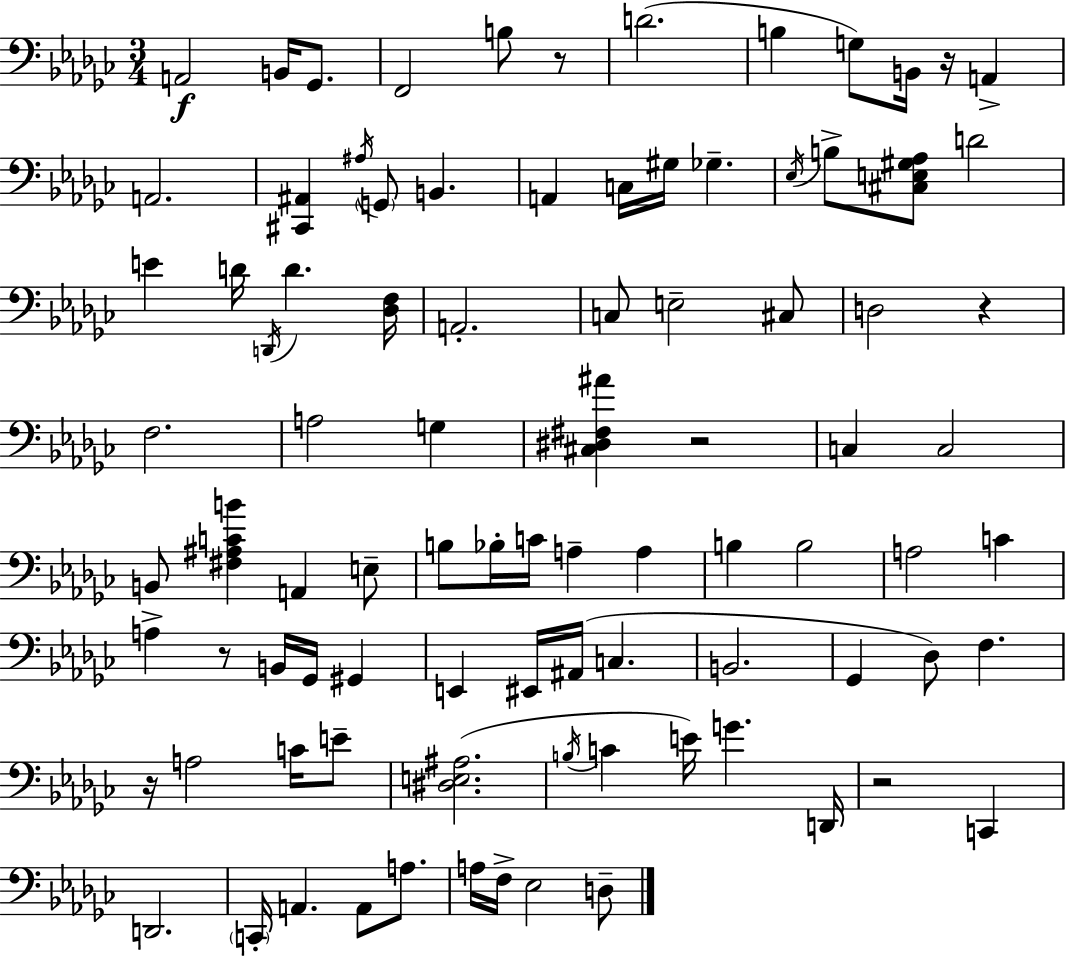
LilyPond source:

{
  \clef bass
  \numericTimeSignature
  \time 3/4
  \key ees \minor
  a,2\f b,16 ges,8. | f,2 b8 r8 | d'2.( | b4 g8) b,16 r16 a,4-> | \break a,2. | <cis, ais,>4 \acciaccatura { ais16 } \parenthesize g,8 b,4. | a,4 c16 gis16 ges4.-- | \acciaccatura { ees16 } b8-> <cis e gis aes>8 d'2 | \break e'4 d'16 \acciaccatura { d,16 } d'4. <des f>16 | a,2.-. | c8 e2-- cis8 | d2 r4 | \break f2. | a2 g4 | <cis dis fis ais'>4 r2 | c4 c2 | \break b,8 <fis ais c' b'>4 a,4 e8-- | b8 bes16-. c'16 a4-- a4 | b4 b2 | a2 c'4 | \break a4-> r8 b,16 ges,16 gis,4 | e,4 eis,16 ais,16( c4. | b,2. | ges,4 des8) f4. | \break r16 a2 c'16 e'8-- | <dis e ais>2.( | \acciaccatura { b16 } c'4 e'16) g'4. d,16 | r2 c,4 | \break d,2. | \parenthesize c,16-. a,4. a,8 a8. | a16 f16-> ees2 d8-- | \bar "|."
}